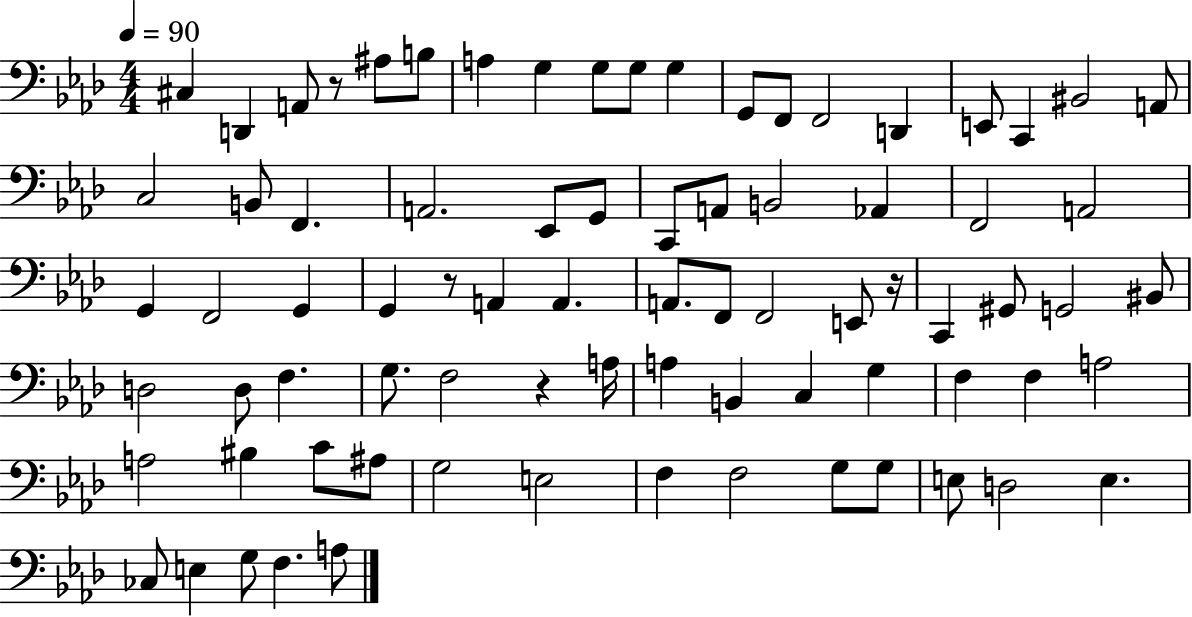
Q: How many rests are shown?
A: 4